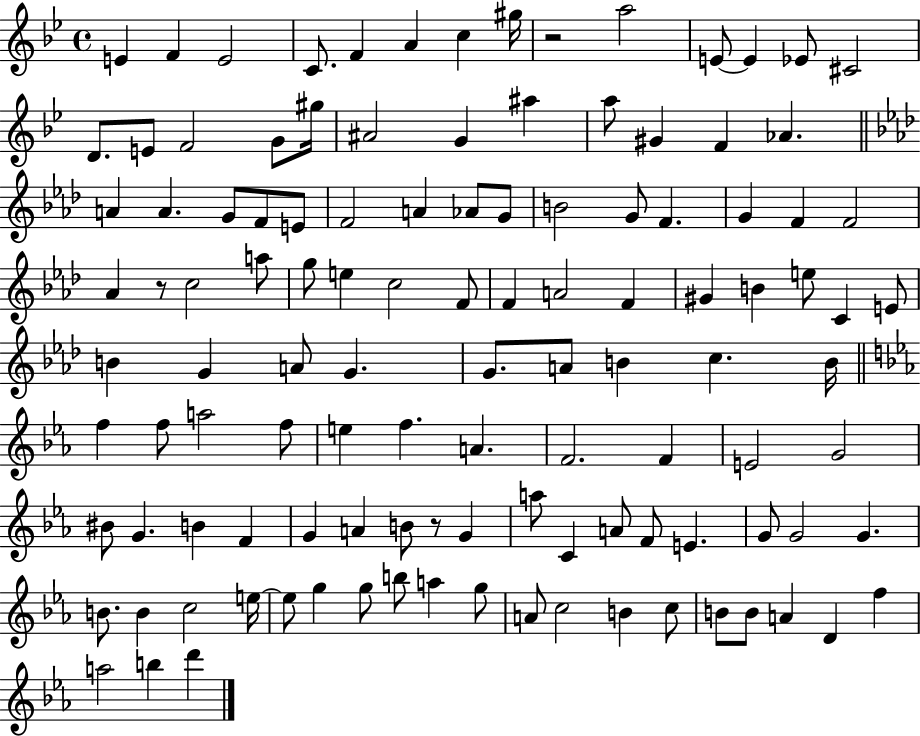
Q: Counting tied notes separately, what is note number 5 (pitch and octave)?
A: F4